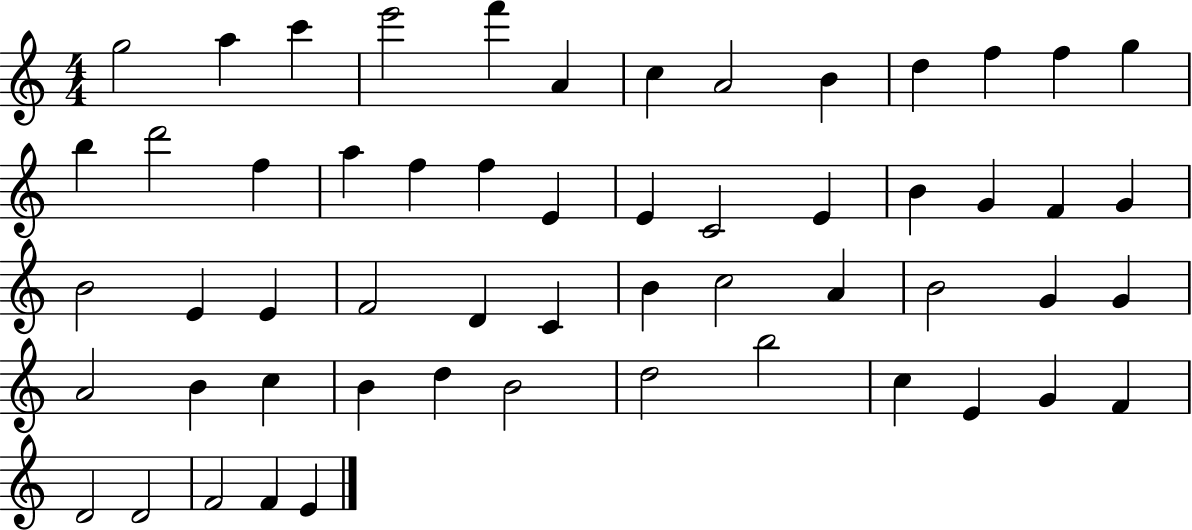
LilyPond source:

{
  \clef treble
  \numericTimeSignature
  \time 4/4
  \key c \major
  g''2 a''4 c'''4 | e'''2 f'''4 a'4 | c''4 a'2 b'4 | d''4 f''4 f''4 g''4 | \break b''4 d'''2 f''4 | a''4 f''4 f''4 e'4 | e'4 c'2 e'4 | b'4 g'4 f'4 g'4 | \break b'2 e'4 e'4 | f'2 d'4 c'4 | b'4 c''2 a'4 | b'2 g'4 g'4 | \break a'2 b'4 c''4 | b'4 d''4 b'2 | d''2 b''2 | c''4 e'4 g'4 f'4 | \break d'2 d'2 | f'2 f'4 e'4 | \bar "|."
}